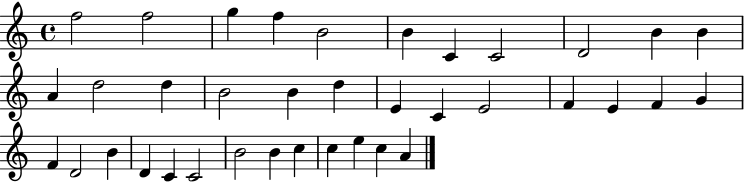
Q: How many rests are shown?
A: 0